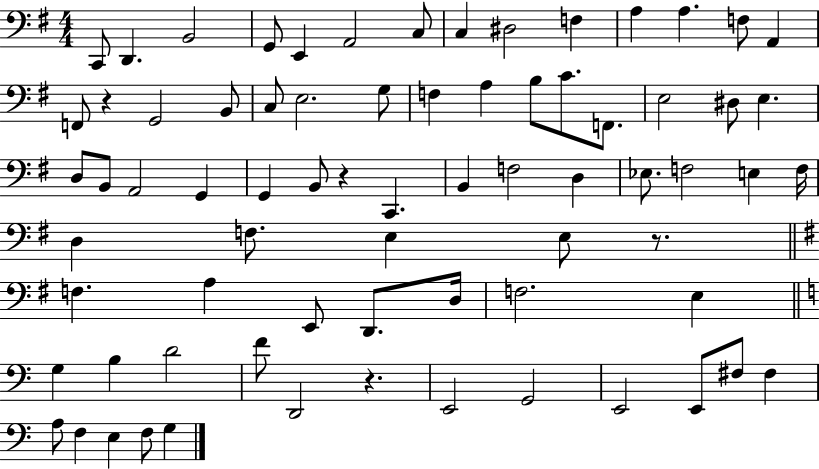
C2/e D2/q. B2/h G2/e E2/q A2/h C3/e C3/q D#3/h F3/q A3/q A3/q. F3/e A2/q F2/e R/q G2/h B2/e C3/e E3/h. G3/e F3/q A3/q B3/e C4/e. F2/e. E3/h D#3/e E3/q. D3/e B2/e A2/h G2/q G2/q B2/e R/q C2/q. B2/q F3/h D3/q Eb3/e. F3/h E3/q F3/s D3/q F3/e. E3/q E3/e R/e. F3/q. A3/q E2/e D2/e. D3/s F3/h. E3/q G3/q B3/q D4/h F4/e D2/h R/q. E2/h G2/h E2/h E2/e F#3/e F#3/q A3/e F3/q E3/q F3/e G3/q